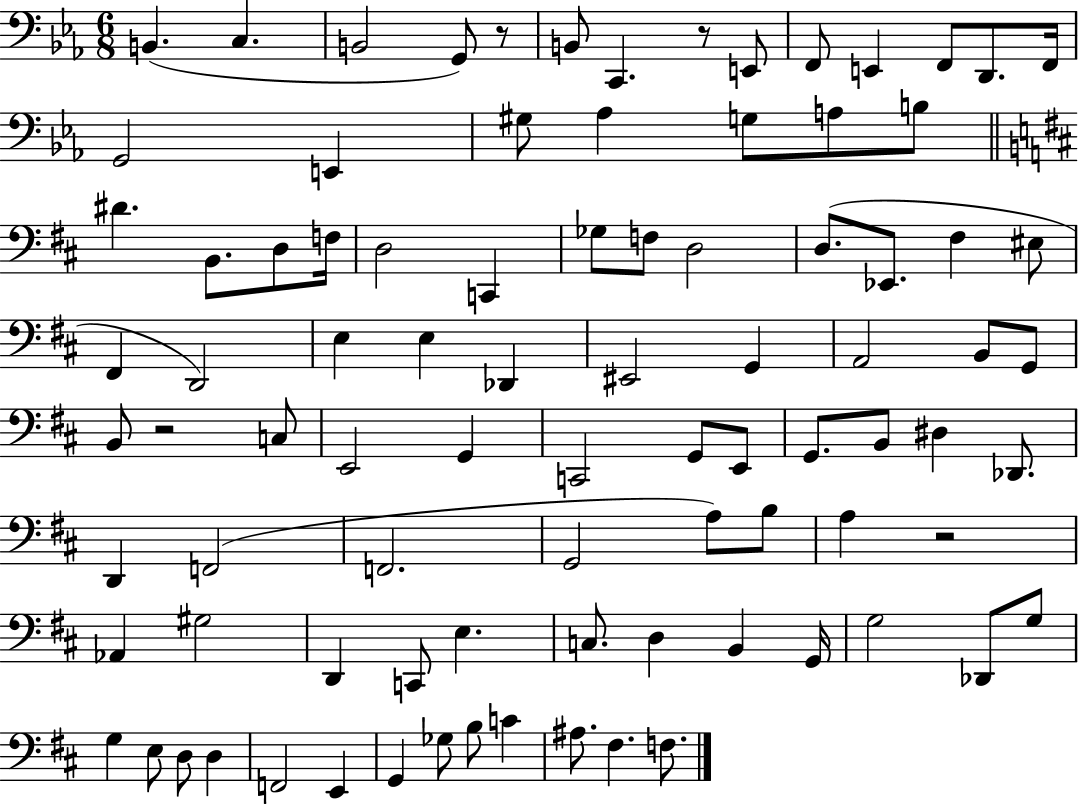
B2/q. C3/q. B2/h G2/e R/e B2/e C2/q. R/e E2/e F2/e E2/q F2/e D2/e. F2/s G2/h E2/q G#3/e Ab3/q G3/e A3/e B3/e D#4/q. B2/e. D3/e F3/s D3/h C2/q Gb3/e F3/e D3/h D3/e. Eb2/e. F#3/q E#3/e F#2/q D2/h E3/q E3/q Db2/q E#2/h G2/q A2/h B2/e G2/e B2/e R/h C3/e E2/h G2/q C2/h G2/e E2/e G2/e. B2/e D#3/q Db2/e. D2/q F2/h F2/h. G2/h A3/e B3/e A3/q R/h Ab2/q G#3/h D2/q C2/e E3/q. C3/e. D3/q B2/q G2/s G3/h Db2/e G3/e G3/q E3/e D3/e D3/q F2/h E2/q G2/q Gb3/e B3/e C4/q A#3/e. F#3/q. F3/e.